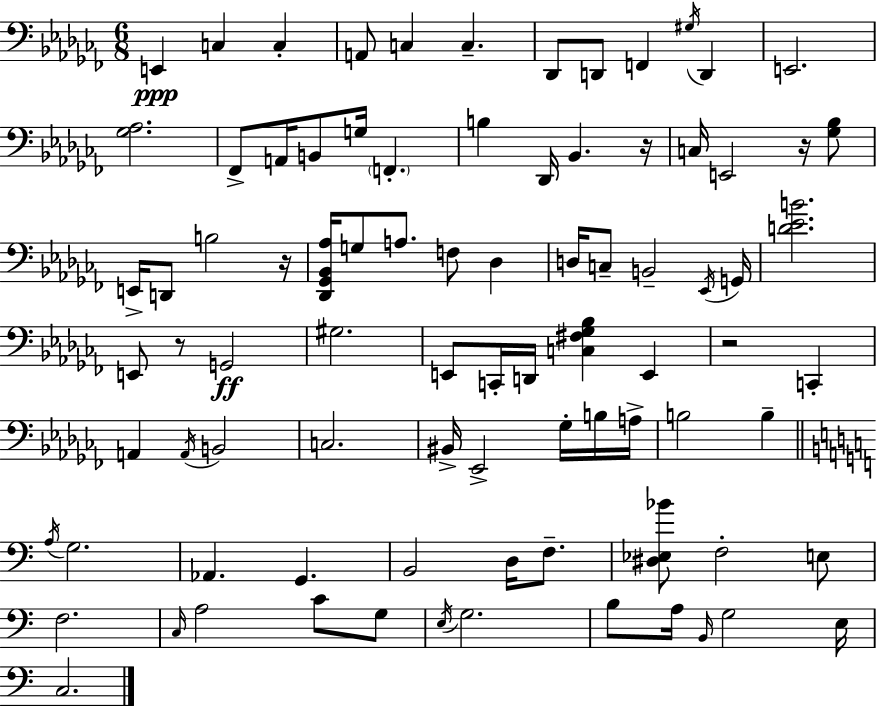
{
  \clef bass
  \numericTimeSignature
  \time 6/8
  \key aes \minor
  e,4\ppp c4 c4-. | a,8 c4 c4.-- | des,8 d,8 f,4 \acciaccatura { gis16 } d,4 | e,2. | \break <ges aes>2. | fes,8-> a,16 b,8 g16 \parenthesize f,4.-. | b4 des,16 bes,4. r16 | c16 e,2 r16 <ges bes>8 | \break e,16-> d,8 b2 r16 | <des, ges, bes, aes>16 g8 a8. f8 des4 | d16 c8-- b,2-- \acciaccatura { ees,16 } g,16 | <d' ees' b'>2. | \break e,8 r8 g,2\ff | gis2. | e,8 c,16-. d,16 <c fis ges bes>4 e,4 | r2 c,4-. | \break a,4 \acciaccatura { a,16 } b,2 | c2. | bis,16-> ees,2-> ges16-. b16 a16-> | b2 b4-- | \break \bar "||" \break \key c \major \acciaccatura { a16 } g2. | aes,4. g,4. | b,2 d16 f8.-- | <dis ees bes'>8 f2-. e8 | \break f2. | \grace { c16 } a2 c'8 g8 | \acciaccatura { e16 } g2. | b8 a16 \grace { b,16 } g2 e16 | \break c2. | \bar "|."
}